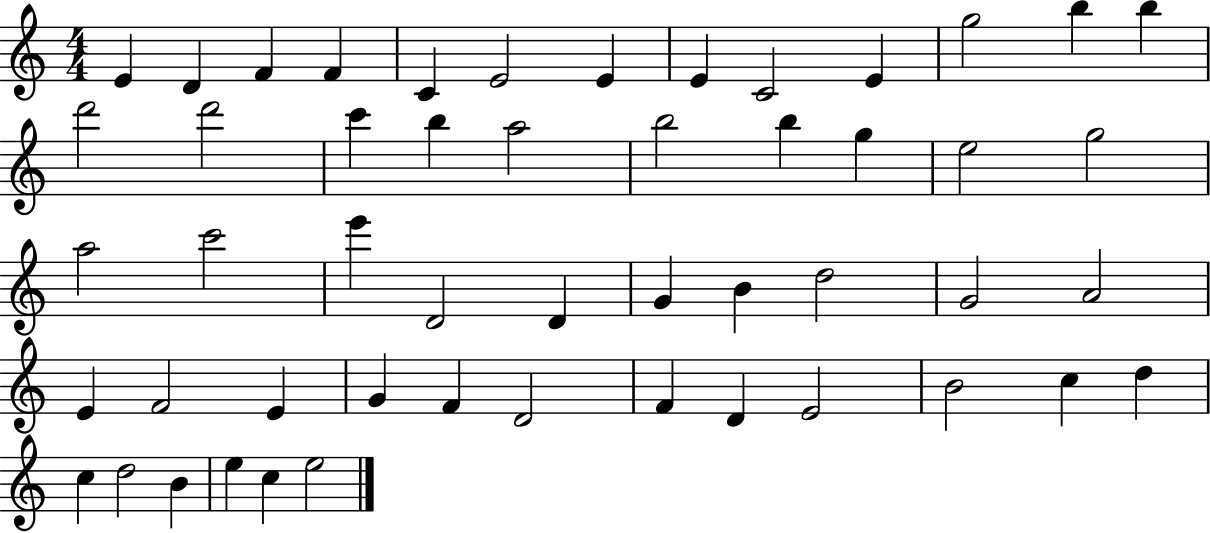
{
  \clef treble
  \numericTimeSignature
  \time 4/4
  \key c \major
  e'4 d'4 f'4 f'4 | c'4 e'2 e'4 | e'4 c'2 e'4 | g''2 b''4 b''4 | \break d'''2 d'''2 | c'''4 b''4 a''2 | b''2 b''4 g''4 | e''2 g''2 | \break a''2 c'''2 | e'''4 d'2 d'4 | g'4 b'4 d''2 | g'2 a'2 | \break e'4 f'2 e'4 | g'4 f'4 d'2 | f'4 d'4 e'2 | b'2 c''4 d''4 | \break c''4 d''2 b'4 | e''4 c''4 e''2 | \bar "|."
}